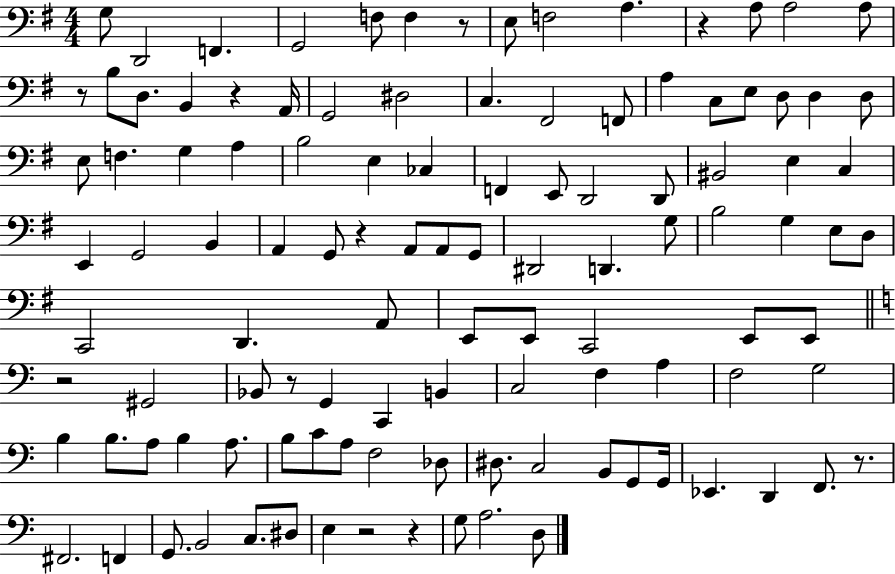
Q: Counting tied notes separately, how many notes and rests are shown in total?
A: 112